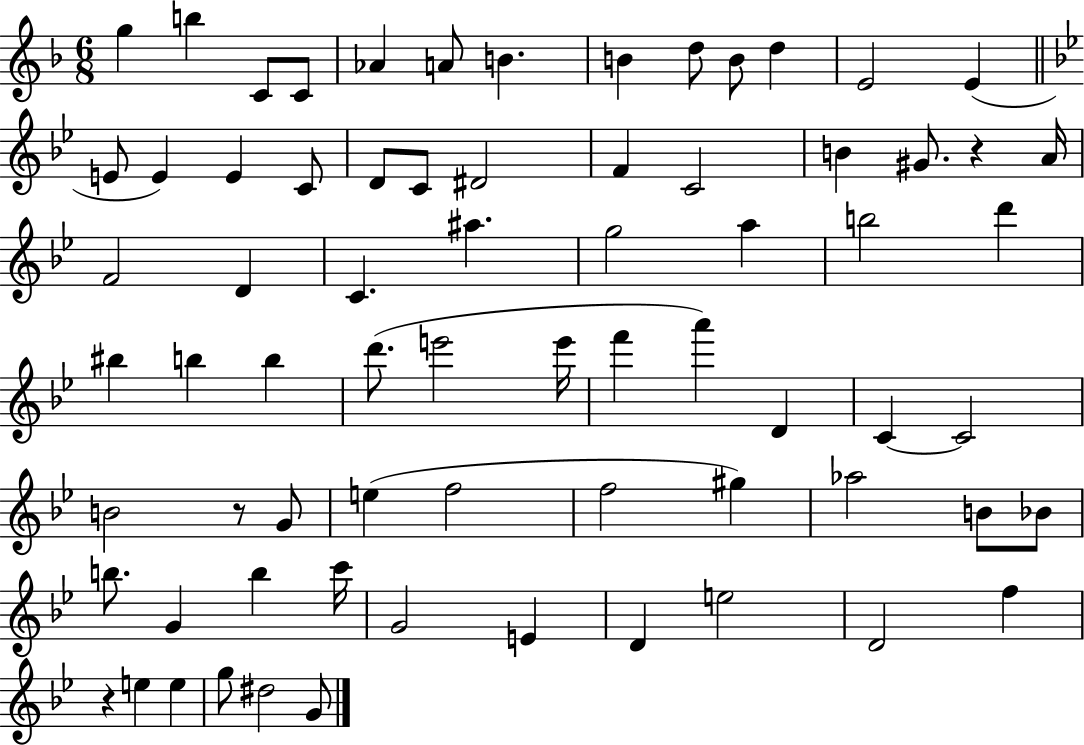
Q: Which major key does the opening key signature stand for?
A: F major